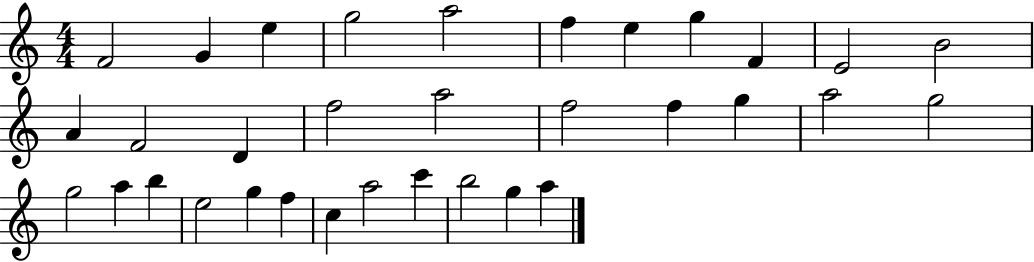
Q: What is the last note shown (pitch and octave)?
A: A5